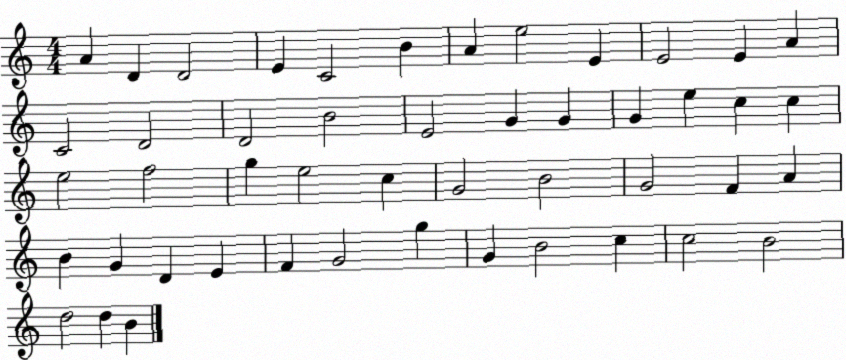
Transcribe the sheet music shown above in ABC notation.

X:1
T:
M:4/4
L:1/8
K:C
A2 D2 D4 | E2 C4 B2 | A2 e4 E2 | E4 E2 A2 |
C4 D4 | D4 B4 | E4 G2 G2 | G2 e2 c2 c2 |
e4 f4 | g2 e4 c2 | G4 B4 | G4 F2 A2 |
B2 G2 D2 E2 | F2 G4 g2 | G2 B4 c2 | c4 B4 |
d4 d2 B2 |]